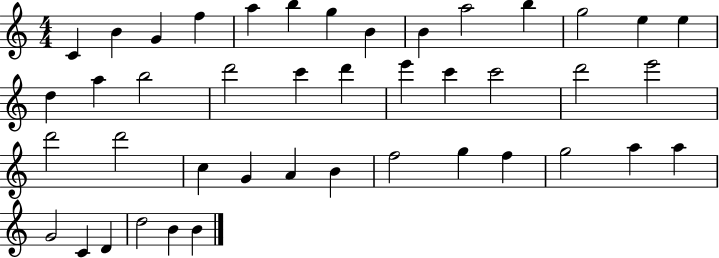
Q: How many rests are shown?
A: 0